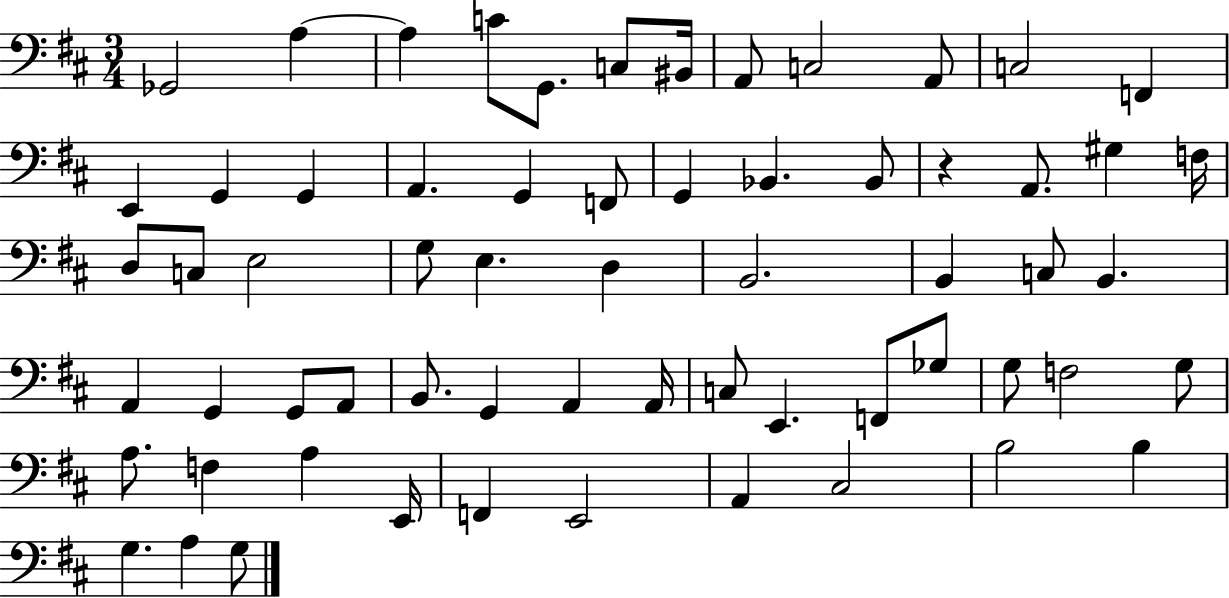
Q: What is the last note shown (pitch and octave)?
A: G3